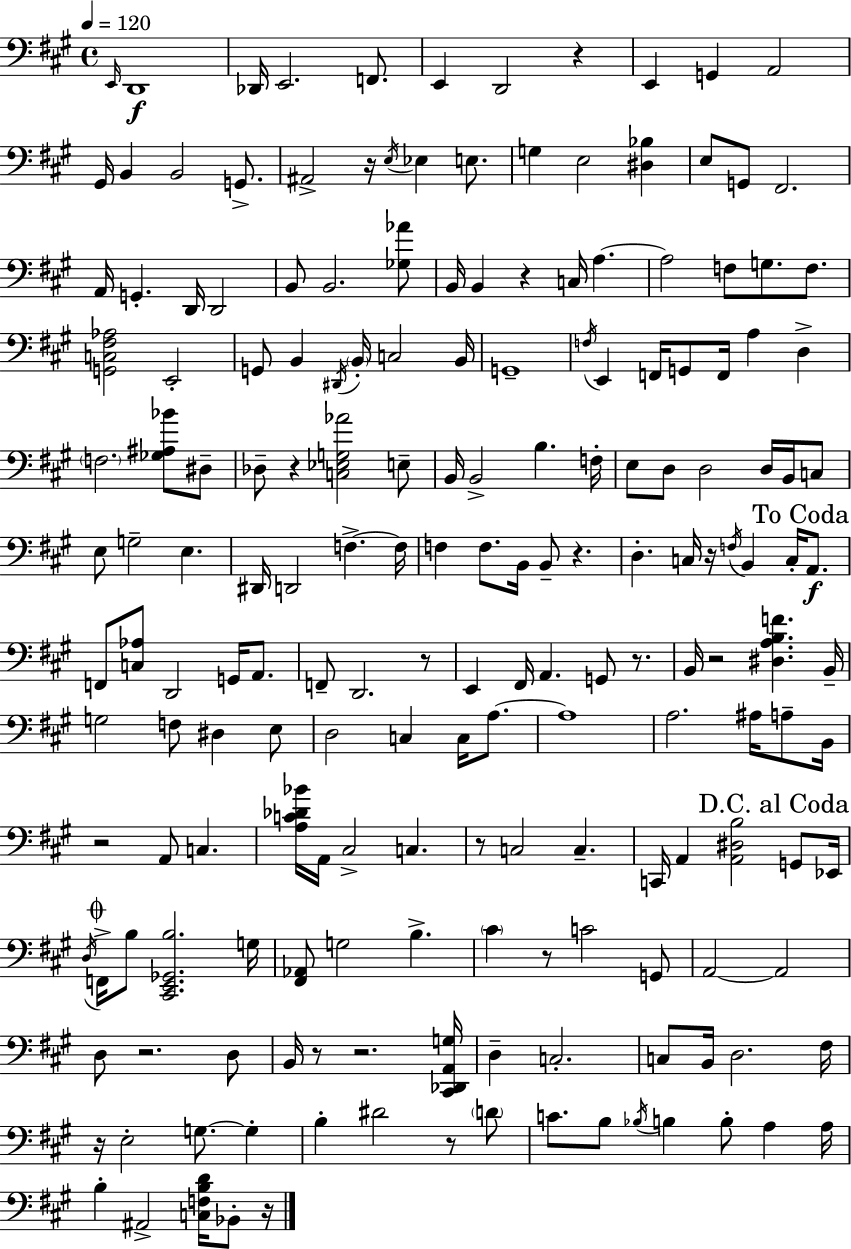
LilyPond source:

{
  \clef bass
  \time 4/4
  \defaultTimeSignature
  \key a \major
  \tempo 4 = 120
  \grace { e,16 }\f d,1 | des,16 e,2. f,8. | e,4 d,2 r4 | e,4 g,4 a,2 | \break gis,16 b,4 b,2 g,8.-> | ais,2-> r16 \acciaccatura { e16 } ees4 e8. | g4 e2 <dis bes>4 | e8 g,8 fis,2. | \break a,16 g,4.-. d,16 d,2 | b,8 b,2. <ges aes'>8 | b,16 b,4 r4 c16 a4.~ | a2 f8 g8. f8. | \break <g, c fis aes>2 e,2-. | g,8 b,4 \acciaccatura { dis,16 } \parenthesize b,16-. c2 b,16 | g,1-- | \acciaccatura { f16 } e,4 f,16 g,8 f,16 a4 d4-> | \break \parenthesize f2. <ges ais bes'>8 dis8-- | des8-- r4 <c ees g aes'>2 e8-- | b,16 b,2-> b4. f16-. | e8 d8 d2 d16 b,16 c8 | \break e8 g2-- e4. | dis,16 d,2 f4.->~ f16 | f4 f8. b,16 b,8-- r4. | d4.-. c16 r16 \acciaccatura { f16 } b,4 c16-. a,8.\f | \break \once \override Score.RehearsalMark.break-visibility = #begin-of-line-invisible \once \override Score.RehearsalMark.self-alignment-X = #RIGHT \mark "To Coda" f,8 <c aes>8 d,2 g,16 a,8. | f,8-- d,2. r8 | e,4 fis,16 a,4. g,8 r8. | b,16 r2 <dis a b f'>4. b,16-- | \break g2 f8 dis4 e8 | d2 c4 c16 a8.~ | a1 | a2. ais16 a8-- b,16 | \break r2 a,8 c4. | <a c' des' bes'>16 a,16 cis2-> c4. | r8 c2 c4.-- | c,16 a,4 <a, dis b>2 g,8 ees,16 | \break \once \override Score.RehearsalMark.break-visibility = #begin-of-line-invisible \once \override Score.RehearsalMark.self-alignment-X = #RIGHT \mark "D.C. al Coda" \acciaccatura { d16 } <>^\markup { \musicglyph "scripts.coda" } f,16-> b8 <cis, e, ges, b>2. g16 | <fis, aes,>8 g2 b4.-> | \parenthesize cis'4 r8 c'2 g,8 | a,2~ a,2 | \break d8 r2. d8 | b,16 r8 r2. <cis, des, a, g>16 | d4-- c2.-. | c8 b,16 d2. fis16 | \break r16 e2-. g8.~ g4-. | b4-. dis'2 r8 \parenthesize d'8 | c'8. b8 \acciaccatura { bes16 } b4 b8-. a4 a16 | b4-. ais,2-> <c f b d'>16 bes,8-. r16 | \break \bar "|."
}